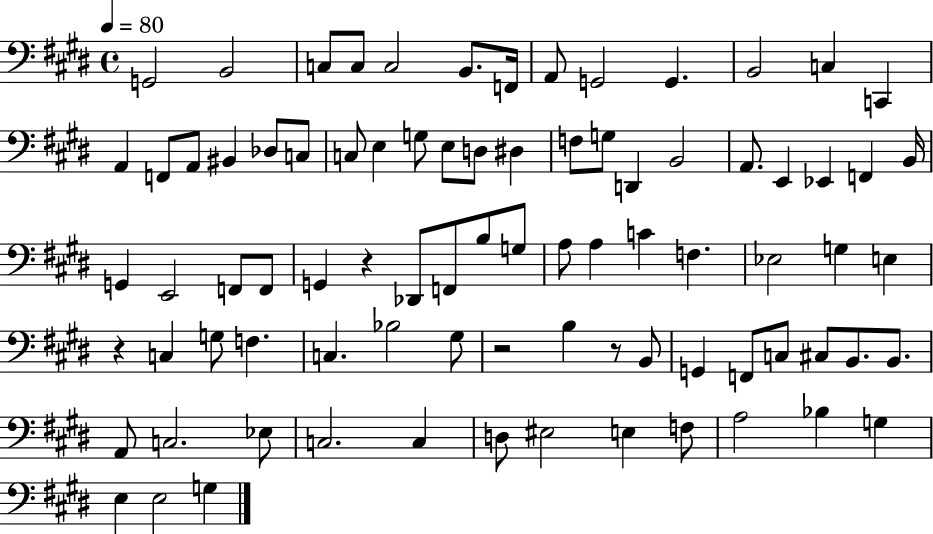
G2/h B2/h C3/e C3/e C3/h B2/e. F2/s A2/e G2/h G2/q. B2/h C3/q C2/q A2/q F2/e A2/e B#2/q Db3/e C3/e C3/e E3/q G3/e E3/e D3/e D#3/q F3/e G3/e D2/q B2/h A2/e. E2/q Eb2/q F2/q B2/s G2/q E2/h F2/e F2/e G2/q R/q Db2/e F2/e B3/e G3/e A3/e A3/q C4/q F3/q. Eb3/h G3/q E3/q R/q C3/q G3/e F3/q. C3/q. Bb3/h G#3/e R/h B3/q R/e B2/e G2/q F2/e C3/e C#3/e B2/e. B2/e. A2/e C3/h. Eb3/e C3/h. C3/q D3/e E#3/h E3/q F3/e A3/h Bb3/q G3/q E3/q E3/h G3/q